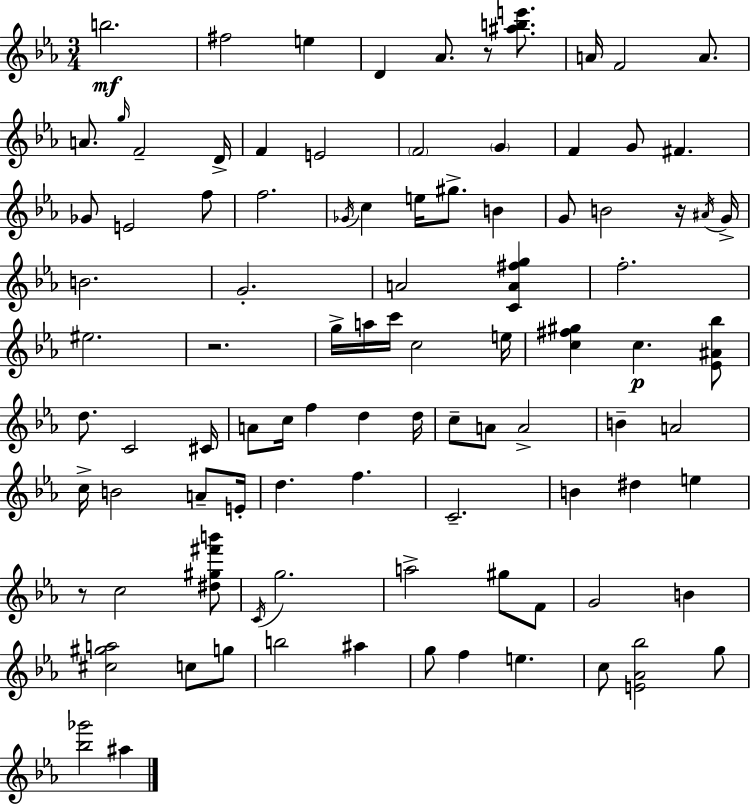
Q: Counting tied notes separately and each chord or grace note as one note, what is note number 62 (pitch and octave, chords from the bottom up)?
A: B4